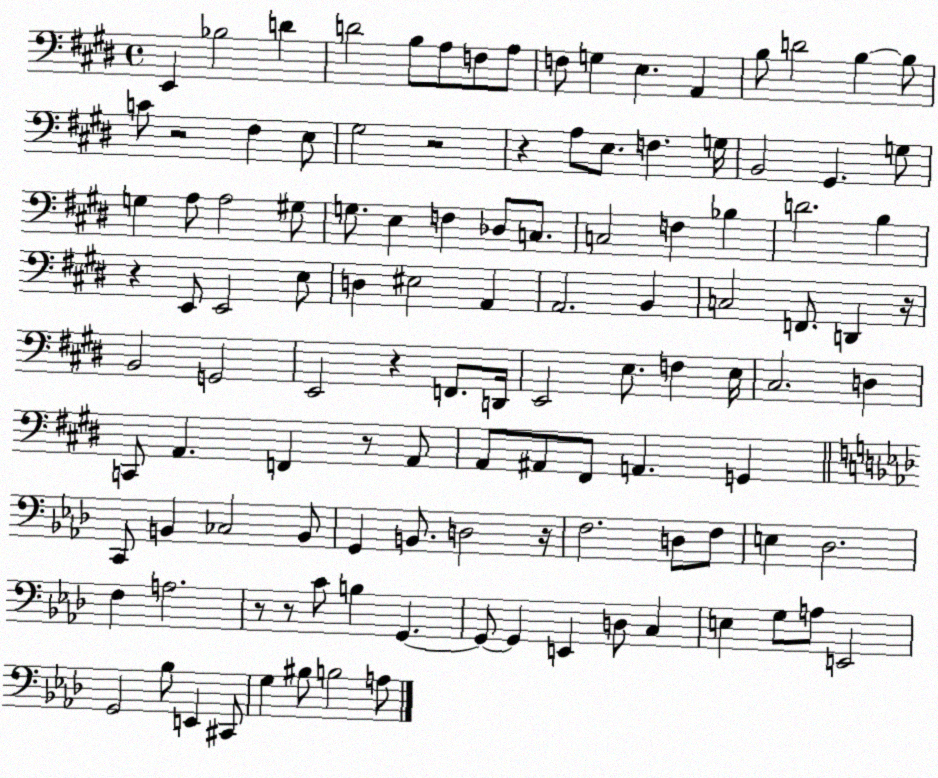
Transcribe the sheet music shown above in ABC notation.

X:1
T:
M:C
L:1/8
K:E clef=bass
E,,2 _B,4 =D2 | =D4 B, A, =F, A, | =F, =G,2 E,3 A,,2 | B, =D4 B,2- B, |
=C z4 F,2 E, | G,4 z4 | z2 A, E,3/2 =F,3 =G,/2 | B,,4 G,,3 =G, |
=G,2 A, A,4 ^G, | =G,3/2 E,2 =F,2 _D, =C,3/2 | =C,4 =F,2 _B,2 | =D6 B,2 |
z2 E,, E,,4 E, | =D,2 ^E,4 A,,2 | A,,6 B,,2 | =C,4 =F,,3/2 =D,,2 z/2 |
B,,4 =G,,4 | E,,4 z2 =F,,3/2 =D,,/2 | E,,4 E,3/2 =F,2 E,/2 | C,6 =D,2 |
=C,, A,,3 =F,,2 z A,, | A,, ^A,, F,, =A,,3 =G,,2 ||
K:Ab clef=bass
C,, =B,,2 _C,4 =B,, | G,,2 =B,,3/2 =D,4 z/2 | F,6 =D, F, | =E,2 D,6 |
F,2 =A,6 | z z C =B,2 G,,3- | G,,- G,,2 =E,,2 =D, C,2 | =E,2 G, =A, =E,,4 |
G,,4 B, =E,,2 ^C,, | G,2 ^B, =B,4 =A, |]